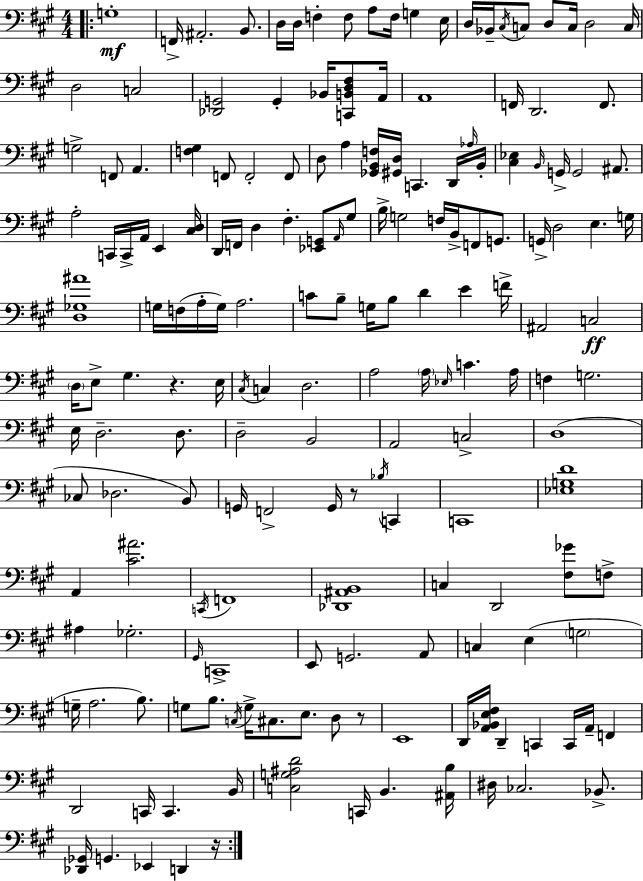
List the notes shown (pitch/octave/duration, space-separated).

G3/w F2/s A#2/h. B2/e. D3/s D3/s F3/q F3/e A3/e F3/s G3/q E3/s D3/s Bb2/s {C#3/s} C3/e D3/e C3/s D3/h C3/s D3/h C3/h [Db2,G2]/h G2/q Bb2/s [C2,B2,D3,F#3]/e A2/s A2/w F2/s D2/h. F2/e. G3/h F2/e A2/q. [F3,G#3]/q F2/e F2/h F2/e D3/e A3/q [Gb2,B2,F3]/s [G#2,D3]/s C2/q. D2/s {Ab3/s} B2/s [C#3,Eb3]/q {B2/s} G2/s G2/h A#2/e. A3/h C2/s C2/s A2/s E2/q [C#3,D3]/s D2/s F2/s D3/q F#3/q. [Eb2,G2]/e {A2/s} G#3/e B3/s G3/h F3/s B2/s F2/e G2/e. G2/s D3/h E3/q. G3/s [D3,Gb3,A#4]/w G3/s F3/s A3/s G3/s A3/h. C4/e B3/e G3/s B3/e D4/q E4/q F4/s A#2/h C3/h D3/s E3/e G#3/q. R/q. E3/s {C#3/s} C3/q D3/h. A3/h A3/s {Eb3/s} C4/q. A3/s F3/q G3/h. E3/s D3/h. D3/e. D3/h B2/h A2/h C3/h D3/w Cb3/e Db3/h. B2/e G2/s F2/h G2/s R/e {Bb3/s} C2/q C2/w [Eb3,G3,D4]/w A2/q [C#4,A#4]/h. {C2/s} F2/w [Db2,A#2,B2]/w C3/q D2/h [F#3,Gb4]/e F3/e A#3/q Gb3/h. {G#2/s} C2/w E2/e G2/h. A2/e C3/q E3/q G3/h G3/s A3/h. B3/e. G3/e B3/e. {C3/s} G3/s C#3/e. E3/e. D3/e R/e E2/w D2/s [A2,Bb2,E3,F#3]/s D2/q C2/q C2/s A2/s F2/q D2/h C2/s C2/q. B2/s [C3,G3,A#3,D4]/h C2/s B2/q. [A#2,B3]/s D#3/s Cb3/h. Bb2/e. [Db2,Gb2]/s G2/q. Eb2/q D2/q R/s